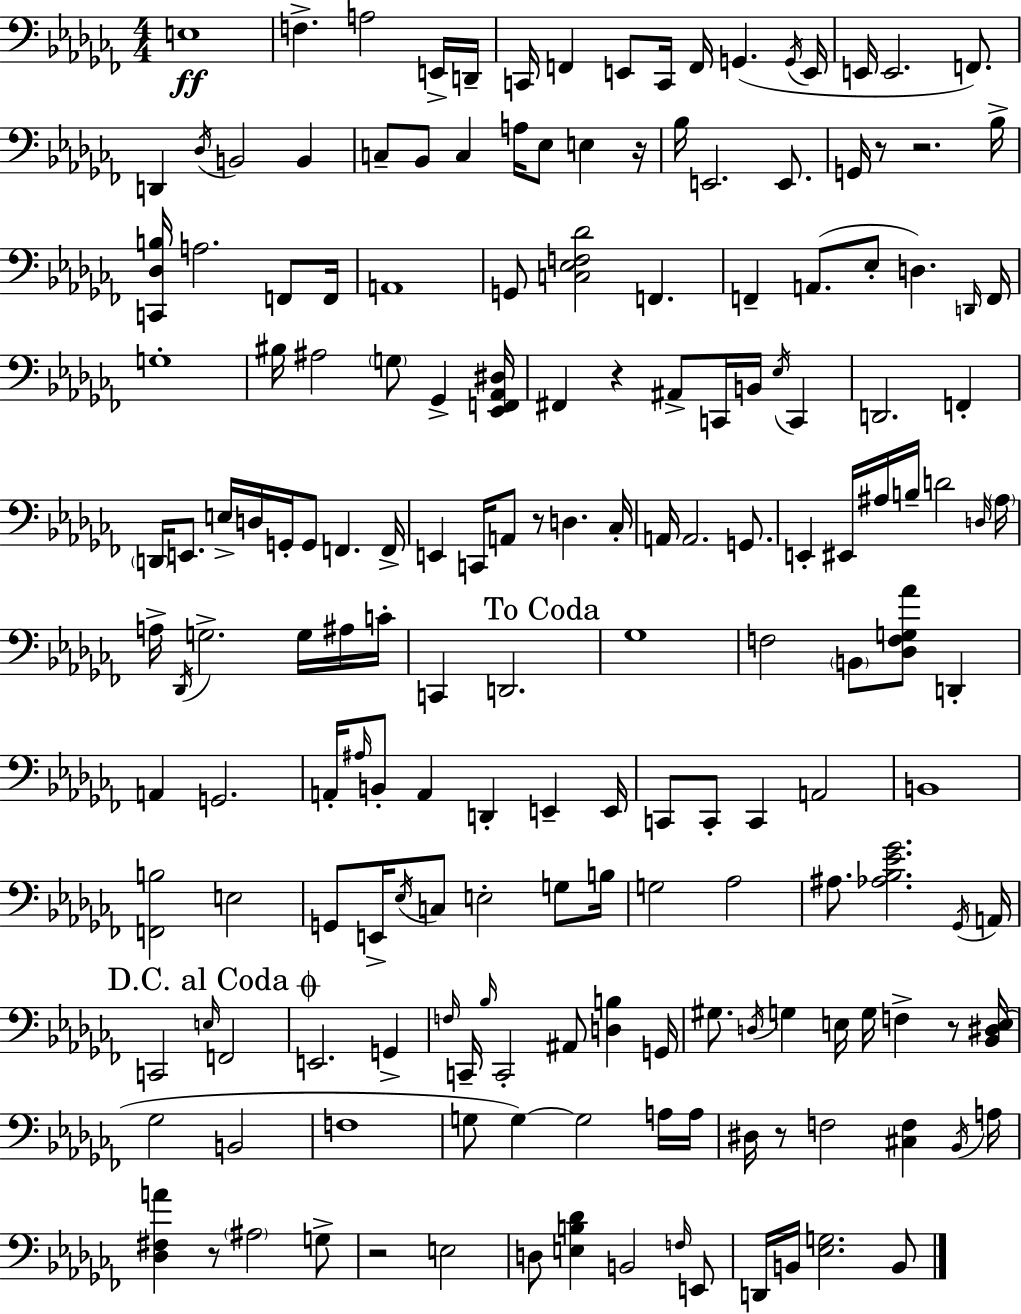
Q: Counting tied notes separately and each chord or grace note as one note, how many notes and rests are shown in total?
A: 178